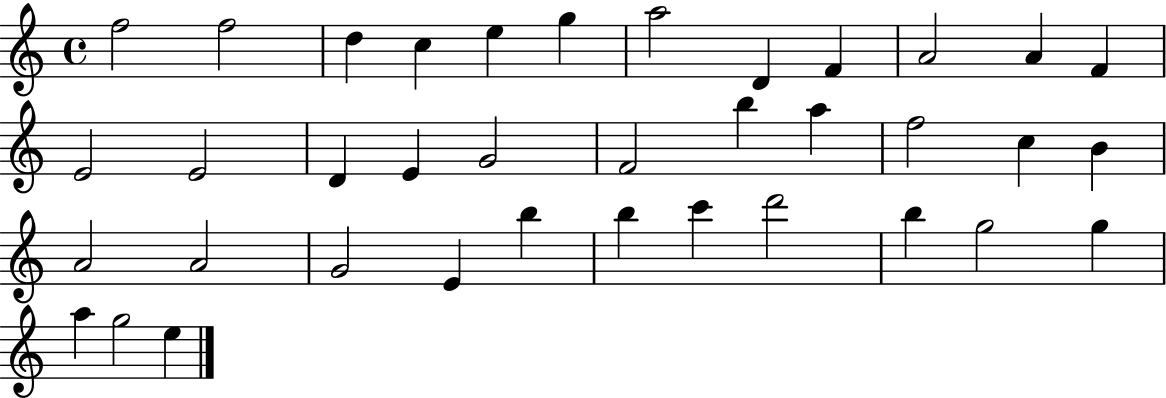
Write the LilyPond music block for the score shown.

{
  \clef treble
  \time 4/4
  \defaultTimeSignature
  \key c \major
  f''2 f''2 | d''4 c''4 e''4 g''4 | a''2 d'4 f'4 | a'2 a'4 f'4 | \break e'2 e'2 | d'4 e'4 g'2 | f'2 b''4 a''4 | f''2 c''4 b'4 | \break a'2 a'2 | g'2 e'4 b''4 | b''4 c'''4 d'''2 | b''4 g''2 g''4 | \break a''4 g''2 e''4 | \bar "|."
}